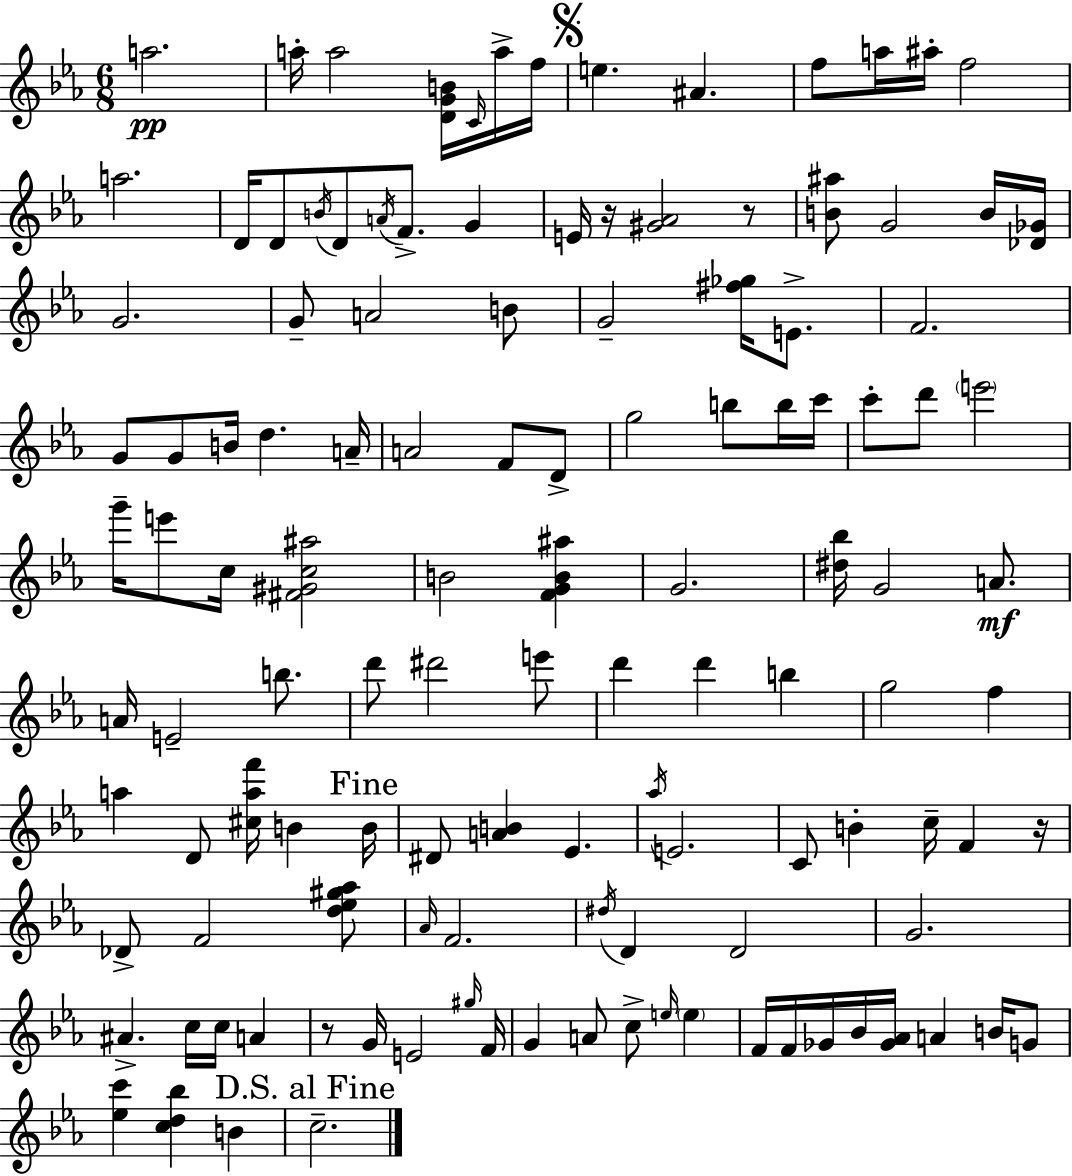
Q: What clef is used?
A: treble